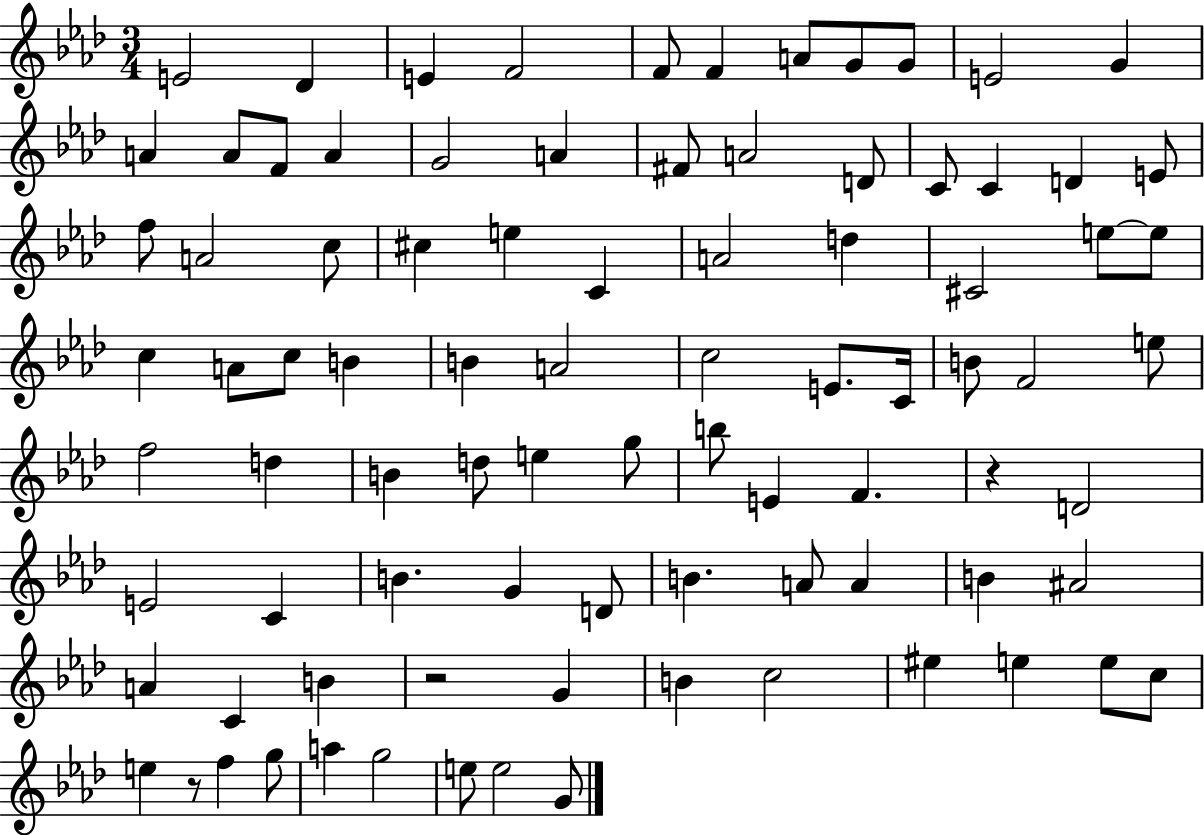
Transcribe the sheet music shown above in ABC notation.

X:1
T:
M:3/4
L:1/8
K:Ab
=E4 D2 | =E2 F4 | F F2 =A G G | =E4 G2 |
=A2 =A F =A2 | G4 =A2 | ^F =A4 =D | C C2 =D2 =E |
f =A4 c | ^c2 =e2 =C2 | =A4 =d2 | ^C4 =e- =e |
c2 =A c =B2 | =B2 =A4 | c4 =E3/2 C/2 | =B F4 =e |
f4 =d2 | =B2 =d =e2 g | =b =E2 F3 | z2 =D4 |
=E4 C2 | =B3 G2 =D | =B3 =A =A2 | =B2 ^A4 |
=A2 C2 =B2 | z4 G2 | =B2 c4 | ^e2 =e2 =e c |
=e2 z f2 g | =a2 g4 | =e =e4 G |]